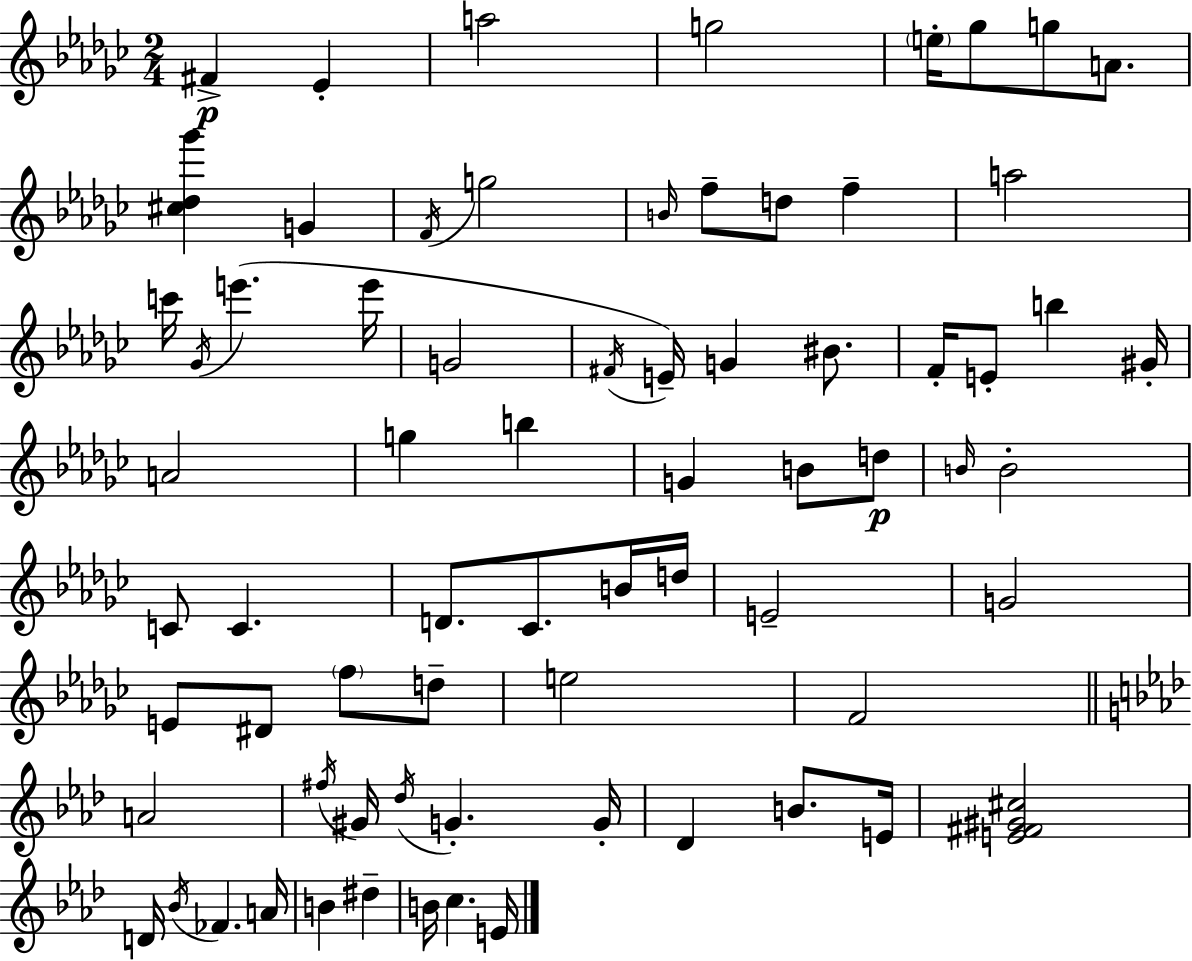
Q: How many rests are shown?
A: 0